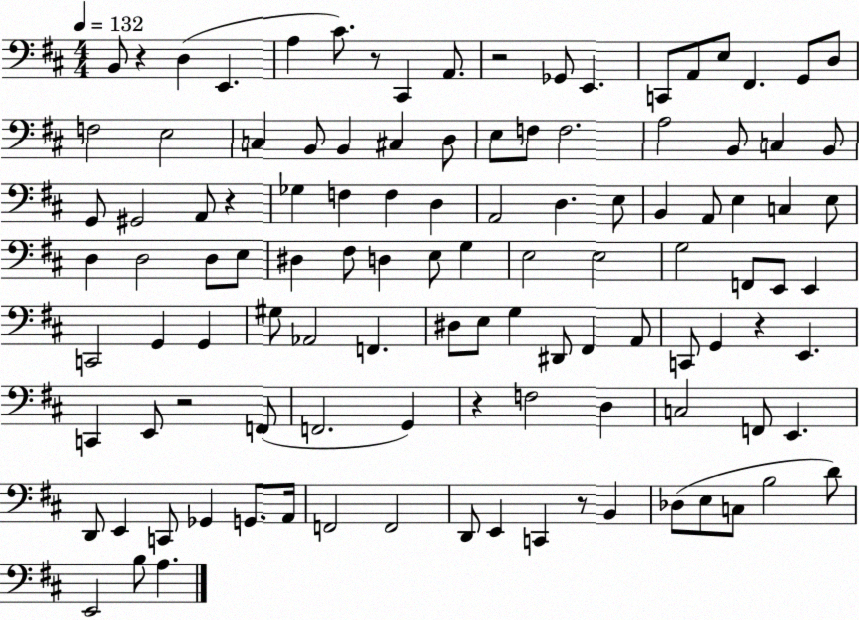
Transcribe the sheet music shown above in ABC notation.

X:1
T:
M:4/4
L:1/8
Q:1/4=132
K:D clef=bass
B,, z2 (D,2 E,,3 | A,2 C3/2) z C,,2 A,,3/2 | z4 _G,, E,,3 | =C,, A,, E, F,,3 G,, D, |
=F,4 E,4 | =C,2 B,, B,,2 ^C,2 D, | E, =F, =F,6 | A,4 B,, =C,2 B,, |
G,, ^G,,4 A,, z2 | _G,2 =F,2 =F,2 D,2 | A,,4 D,3 E, | B,,2 A,, E,2 =C,2 E, |
D,2 D,4 D, E, | ^D,2 F, =D,2 E, G,2 | E,4 E,4 | G,4 =F,, E,, E,,2 |
=C,,4 G,,2 G,,2 | ^G, _A,,4 =F,,3 | ^D, E, G,2 ^D,, F,,2 A,, | =C,, G,,2 z2 E,,3 |
=C,,2 E,, z4 (=F,, | =F,,6 G,,2) | z2 =F,4 D,2 | =C,4 =F,, E,,3 |
D,, E,,2 =C,, _G,,2 =G,,3/2 A,,/2 | =F,,4 =F,,4 | D,, E,,2 =C,,2 z B,,2 | (_D, E, =C, B,4 =D) |
E,,4 B, A,3 |]